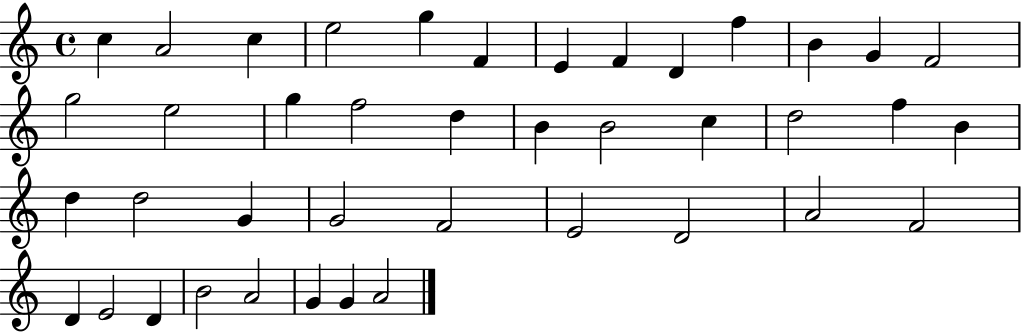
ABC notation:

X:1
T:
M:C
L:1/8
K:C
c2 A4 c2 | e4 g2 F2 | E2 F2 D2 f2 | B2 G2 F4 |
g4 e4 | g2 f4 d2 | B2 B4 c2 | d4 f2 B2 |
d2 d4 G2 | G4 F4 | E4 D4 | A4 F4 |
D2 E4 D2 | B4 A4 | G2 G2 A4 |]